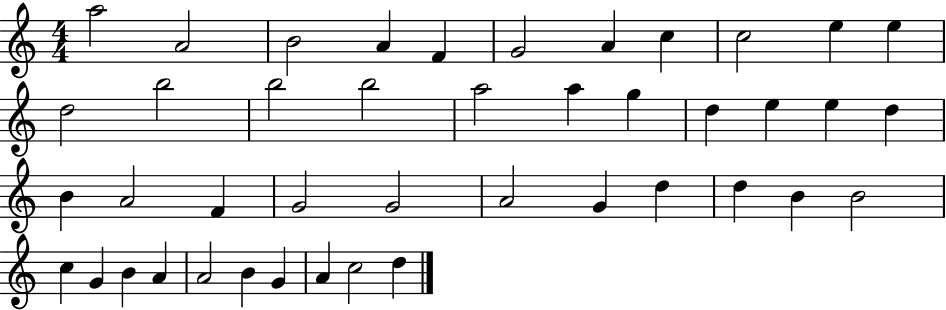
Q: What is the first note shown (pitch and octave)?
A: A5